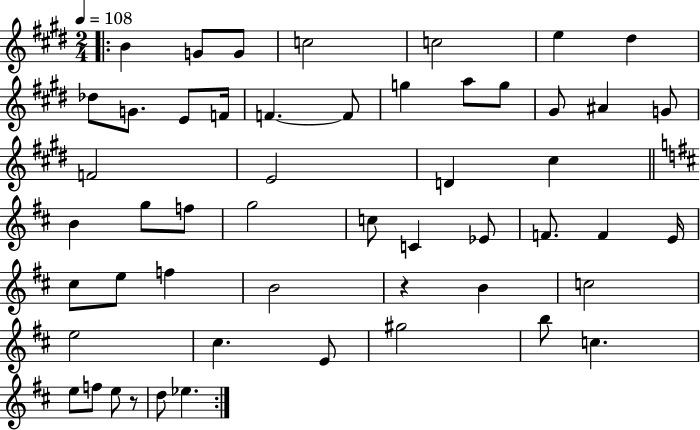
B4/q G4/e G4/e C5/h C5/h E5/q D#5/q Db5/e G4/e. E4/e F4/s F4/q. F4/e G5/q A5/e G5/e G#4/e A#4/q G4/e F4/h E4/h D4/q C#5/q B4/q G5/e F5/e G5/h C5/e C4/q Eb4/e F4/e. F4/q E4/s C#5/e E5/e F5/q B4/h R/q B4/q C5/h E5/h C#5/q. E4/e G#5/h B5/e C5/q. E5/e F5/e E5/e R/e D5/e Eb5/q.